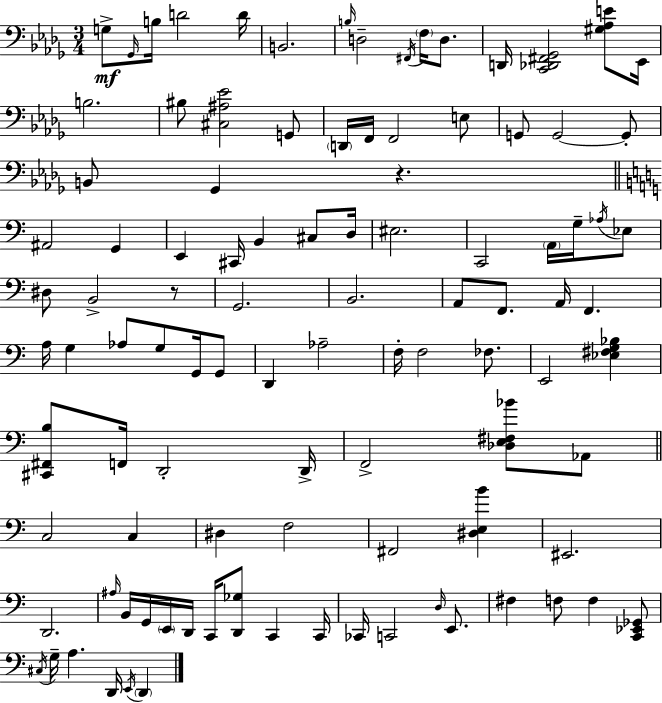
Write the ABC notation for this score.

X:1
T:
M:3/4
L:1/8
K:Bbm clef=bass
!mf!!accent!=G, {_G,,/2} =B,/2 =D4 =D/2 | =B,,6 | {=B,/2} !tenuto!=D,4 {/^F,,/2} =F,/2 =D,3/2 | =D,,/2 [C,,_D,,^F,,G,,]4 [^G,A,=E] _E,,/2 |
=B,6 | ^B, [^C,^A,E]4 =G,, | =D,,/2 F,,/2 F,,4 =E, | =G,, =G,,4- .=G,, |
=B,, G,,2 z3 ||
K:C clef=bass
^A,,4 G,,2 | E,,2 ^C,,/2 B,,2 ^C, D,/2 | ^E,6 | C,,4 A,,/2 !tenuto!G,/2 {/_A,/2} _E, |
^D, !accent!B,,4 z | G,,6 | B,,6 | A,, F,,3/2 A,,/2 F,,3 |
A,/2 G,2 _A, G, G,,/2 G,, | D,,2 !tenuto!_A,4 | .F,/2 F,4 _F,3/2 | E,,4 [_E,^F,G,_B,]2 |
[^C,,^F,,B,] =F,,/2 .D,,4 !accent!D,,/2 | !accent!F,,4 [_D,E,^F,_B] _A,, ||
K:Am clef=bass
C,4 C,2 | ^D,2 F,4 | ^F,,4 [^D,E,B]2 | ^E,,6 |
D,,6 | {^A,/2} B,,/2 G,,/2 E,,/2 D,,/2 C,,/2 [D,,_G,] C,,2 C,,/2 | _C,,/2 =C,,4 {D,/2} E,,3/2 | ^F,2 =F, =F,2 [C,,_E,,_G,,] |
{/^C,/2} !tenuto!G,/2 A,3 D,,/2 {/E,,/2} D,,2 |]